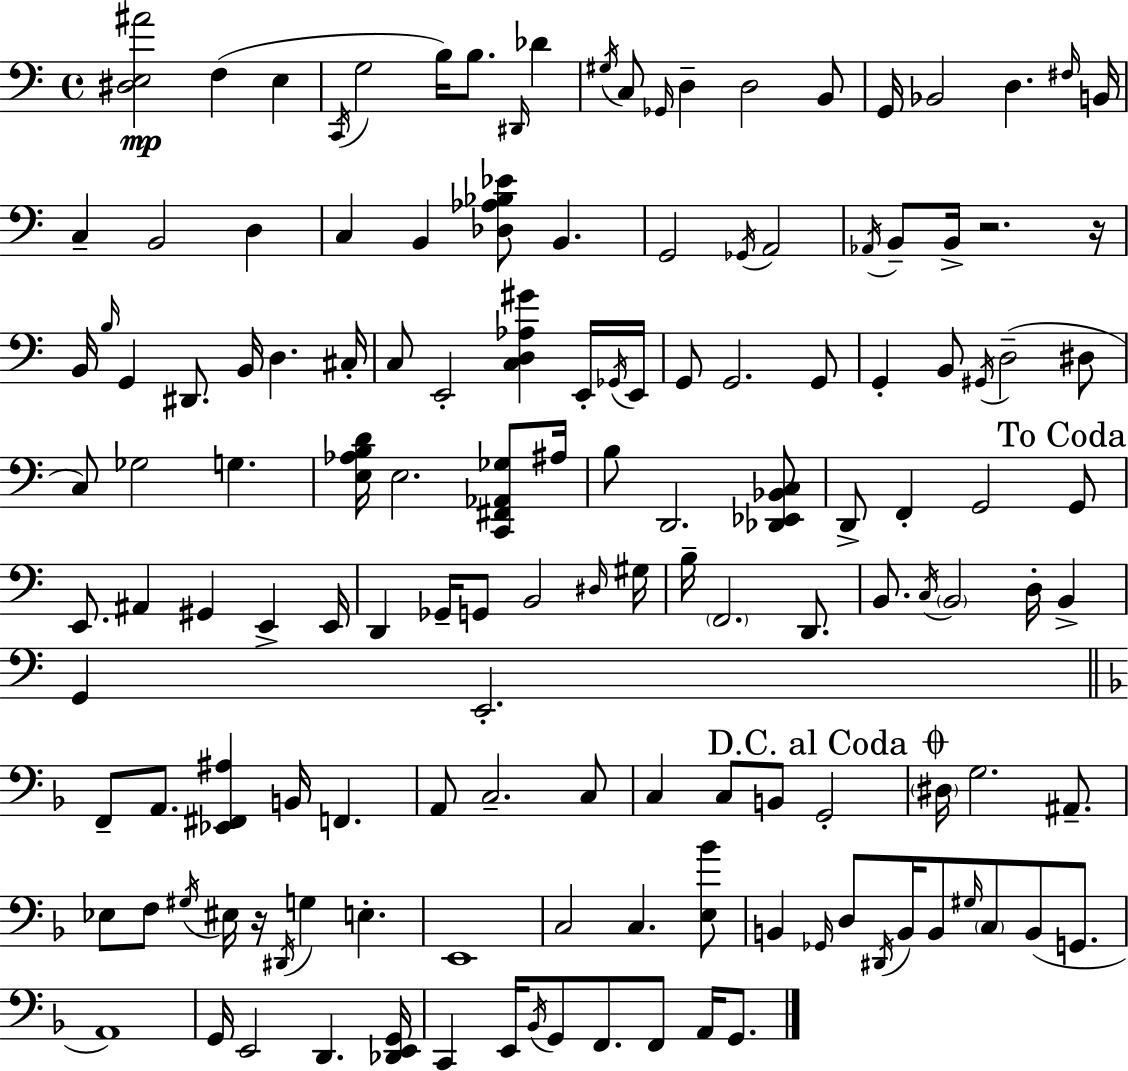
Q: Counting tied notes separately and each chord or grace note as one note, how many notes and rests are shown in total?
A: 141